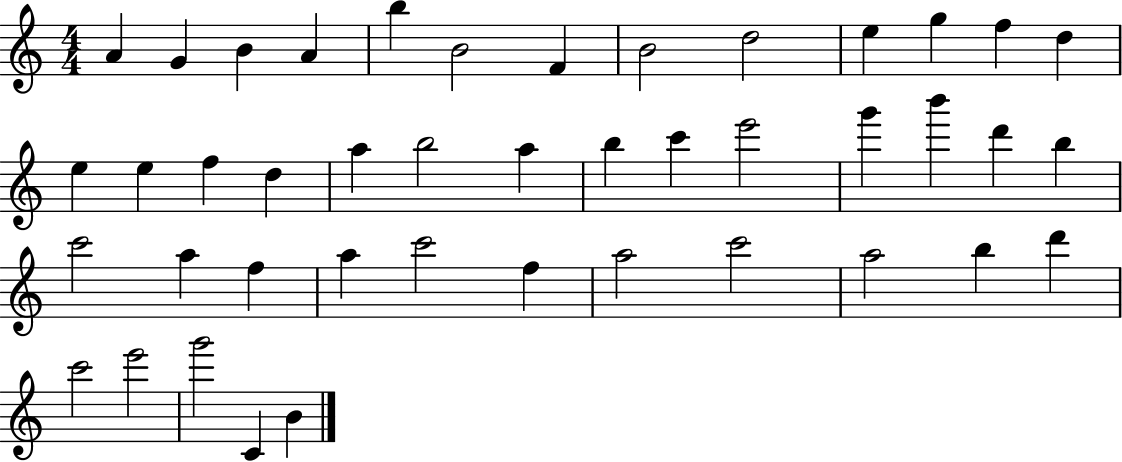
X:1
T:
M:4/4
L:1/8
K:C
A2 G2 B2 A2 | b2 B4 F2 | B4 d4 | e2 g2 f2 d2 |
e2 e2 f2 d2 | a2 b4 a2 | b2 c'2 e'4 | g'2 b'2 d'2 b2 |
c'4 a2 f2 | a2 c'4 f2 | a4 c'4 | a4 b2 d'2 |
c'4 e'4 | g'4 C2 B2 |]